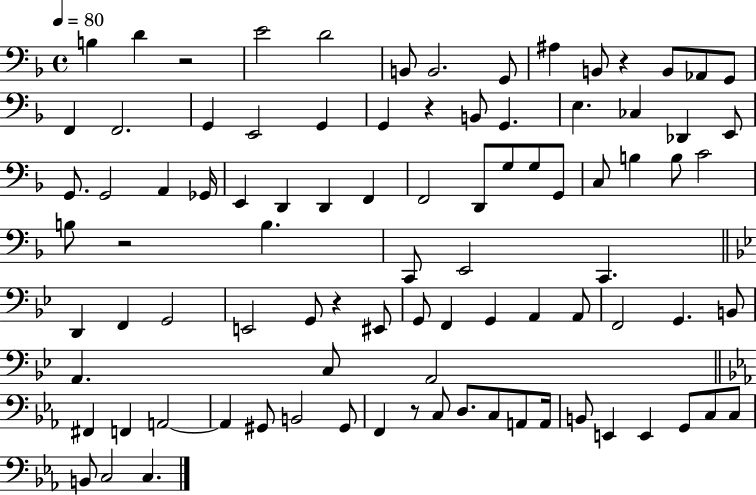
{
  \clef bass
  \time 4/4
  \defaultTimeSignature
  \key f \major
  \tempo 4 = 80
  b4 d'4 r2 | e'2 d'2 | b,8 b,2. g,8 | ais4 b,8 r4 b,8 aes,8 g,8 | \break f,4 f,2. | g,4 e,2 g,4 | g,4 r4 b,8 g,4. | e4. ces4 des,4 e,8 | \break g,8. g,2 a,4 ges,16 | e,4 d,4 d,4 f,4 | f,2 d,8 g8 g8 g,8 | c8 b4 b8 c'2 | \break b8 r2 b4. | c,8 e,2 c,4. | \bar "||" \break \key bes \major d,4 f,4 g,2 | e,2 g,8 r4 eis,8 | g,8 f,4 g,4 a,4 a,8 | f,2 g,4. b,8 | \break a,4. c8 a,2 | \bar "||" \break \key ees \major fis,4 f,4 a,2~ | a,4 gis,8 b,2 gis,8 | f,4 r8 c8 d8. c8 a,8 a,16 | b,8 e,4 e,4 g,8 c8 c8 | \break b,8 c2 c4. | \bar "|."
}